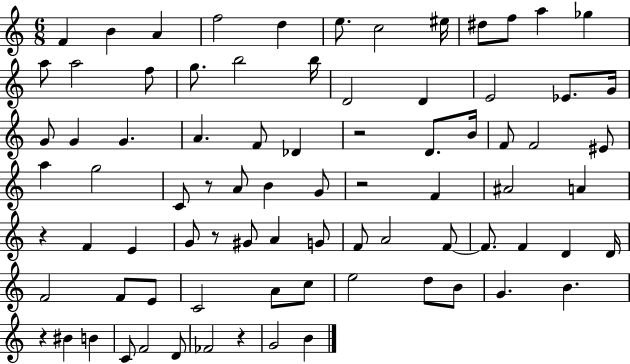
X:1
T:
M:6/8
L:1/8
K:C
F2 B2 A2 | f4 d2 | e3/2 c4 ^e/2 | ^d f a2 _g2 |
a a4 f | g3/2 b4 b/2 | D4 D2 | E4 _E3/2 G/2 |
G G2 G3 | A3 F _D2 | z4 D3/2 B/2 | F F4 ^E |
a2 g4 | C z A B2 G | z4 F2 | ^A4 =A2 |
z2 F2 E2 | G z ^G A2 =G | F A4 F- | F3/2 F2 D2 D/2 |
F4 F E | C4 A c | e4 d B | G3 B3 |
z2 ^B2 =B2 | C F4 D | _F4 z2 | G4 B2 |]